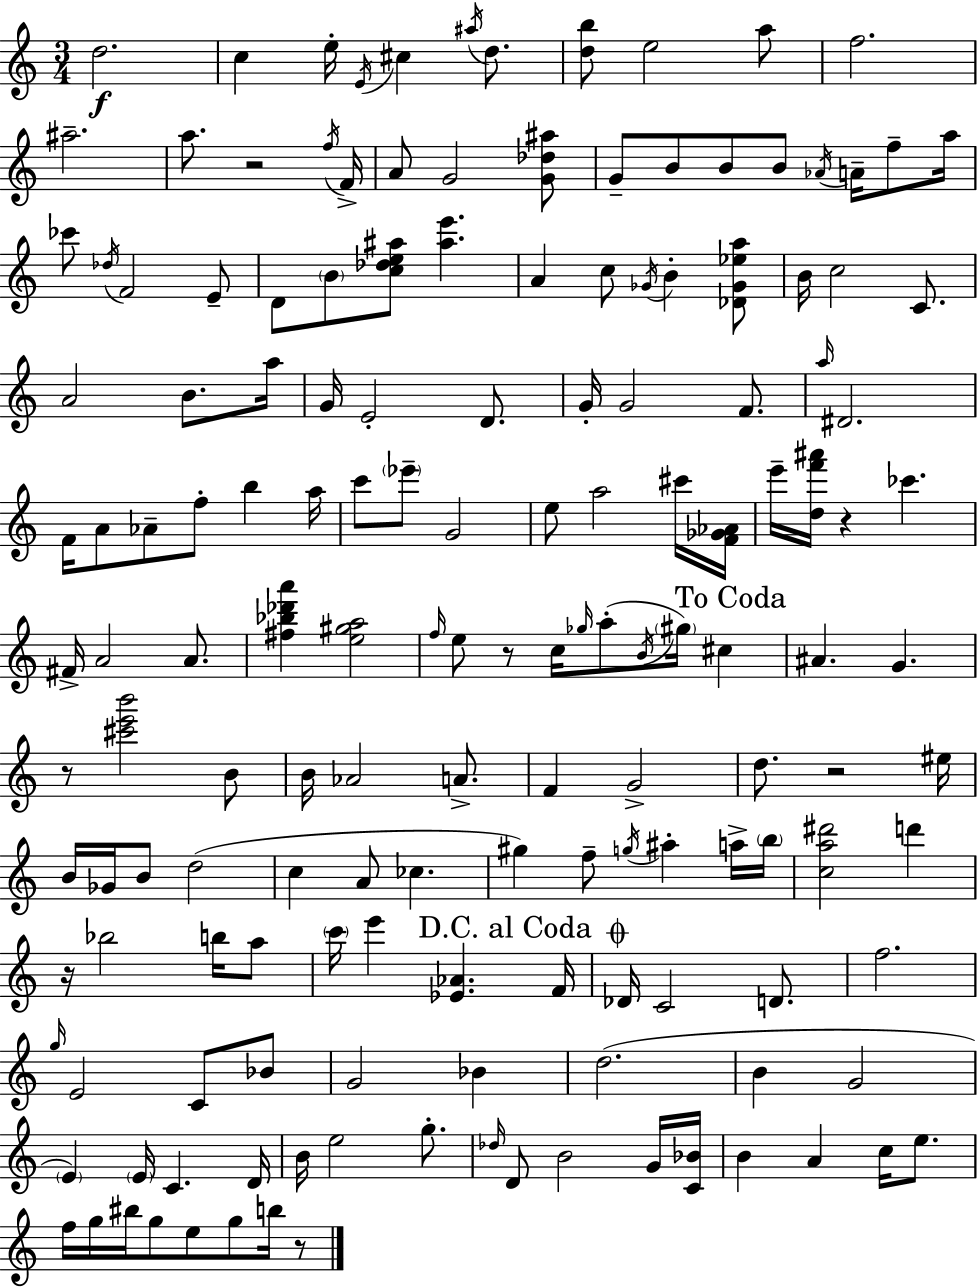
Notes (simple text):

D5/h. C5/q E5/s {E4/s} C#5/q {A#5/s} D5/e. [D5,B5]/e E5/h A5/e F5/h. A#5/h. A5/e. R/h {F5/s} F4/s A4/e G4/h [G4,Db5,A#5]/e G4/e B4/e B4/e B4/e {Ab4/s} A4/s F5/e A5/s Cb6/e {Db5/s} F4/h E4/e D4/e B4/e [C5,Db5,E5,A#5]/e [A#5,E6]/q. A4/q C5/e {Gb4/s} B4/q [Db4,Gb4,Eb5,A5]/e B4/s C5/h C4/e. A4/h B4/e. A5/s G4/s E4/h D4/e. G4/s G4/h F4/e. {A5/s} D#4/h. F4/s A4/e Ab4/e F5/e B5/q A5/s C6/e Eb6/e G4/h E5/e A5/h C#6/s [F4,Gb4,Ab4]/s E6/s [D5,F6,A#6]/s R/q Cb6/q. F#4/s A4/h A4/e. [F#5,Bb5,Db6,A6]/q [E5,G#5,A5]/h {F5/s} E5/e R/e C5/s {Gb5/s} A5/e {B4/s} G#5/s C#5/q A#4/q. G4/q. R/e [C#6,E6,B6]/h B4/e B4/s Ab4/h A4/e. F4/q G4/h D5/e. R/h E#5/s B4/s Gb4/s B4/e D5/h C5/q A4/e Cb5/q. G#5/q F5/e {G5/s} A#5/q A5/s B5/s [C5,A5,D#6]/h D6/q R/s Bb5/h B5/s A5/e C6/s E6/q [Eb4,Ab4]/q. F4/s Db4/s C4/h D4/e. F5/h. {G5/s} E4/h C4/e Bb4/e G4/h Bb4/q D5/h. B4/q G4/h E4/q E4/s C4/q. D4/s B4/s E5/h G5/e. {Db5/s} D4/e B4/h G4/s [C4,Bb4]/s B4/q A4/q C5/s E5/e. F5/s G5/s B#5/s G5/e E5/e G5/e B5/s R/e